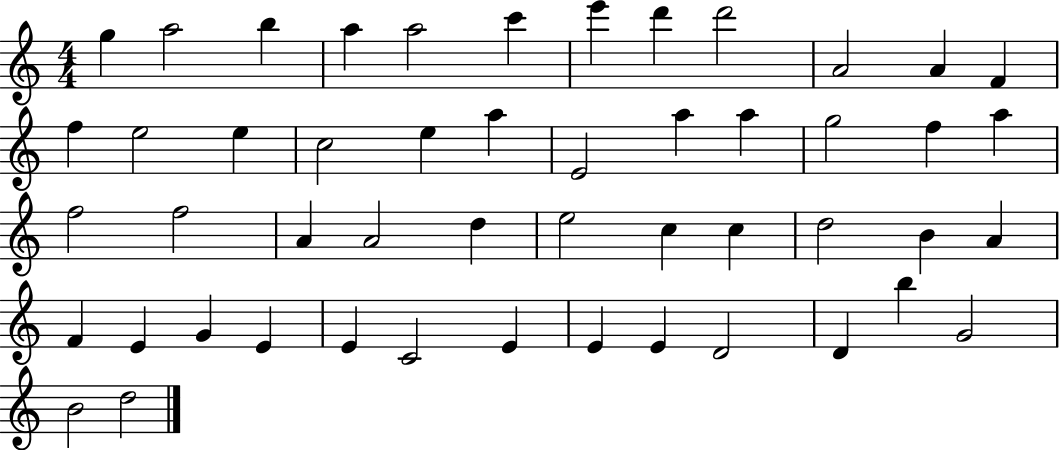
G5/q A5/h B5/q A5/q A5/h C6/q E6/q D6/q D6/h A4/h A4/q F4/q F5/q E5/h E5/q C5/h E5/q A5/q E4/h A5/q A5/q G5/h F5/q A5/q F5/h F5/h A4/q A4/h D5/q E5/h C5/q C5/q D5/h B4/q A4/q F4/q E4/q G4/q E4/q E4/q C4/h E4/q E4/q E4/q D4/h D4/q B5/q G4/h B4/h D5/h